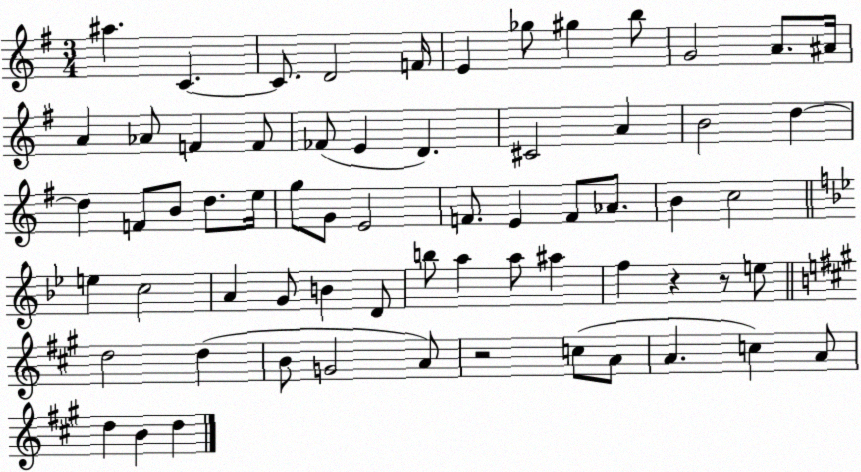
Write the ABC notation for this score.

X:1
T:
M:3/4
L:1/8
K:G
^a3 C3- | C3/2 D4 =F/2 | E2 _g ^g2 b | G4 A3/2 ^A/2 |
A2 _A =F2 =F | (_F E2 D3) | ^C4 A2 | B4 d2- |
d2 =F B d3/2 e/2 | g G E4 | =F3/2 E2 =F _A3/2 | B2 c4 ||
K:Bb
=e2 c4 | A2 G =B2 D | =b a2 a ^a2 | f2 z2 z =e ||
K:A
d4 (d2 | B =G4 A) | z4 (=c A | A3 =c2) A |
d2 B2 d2 |]